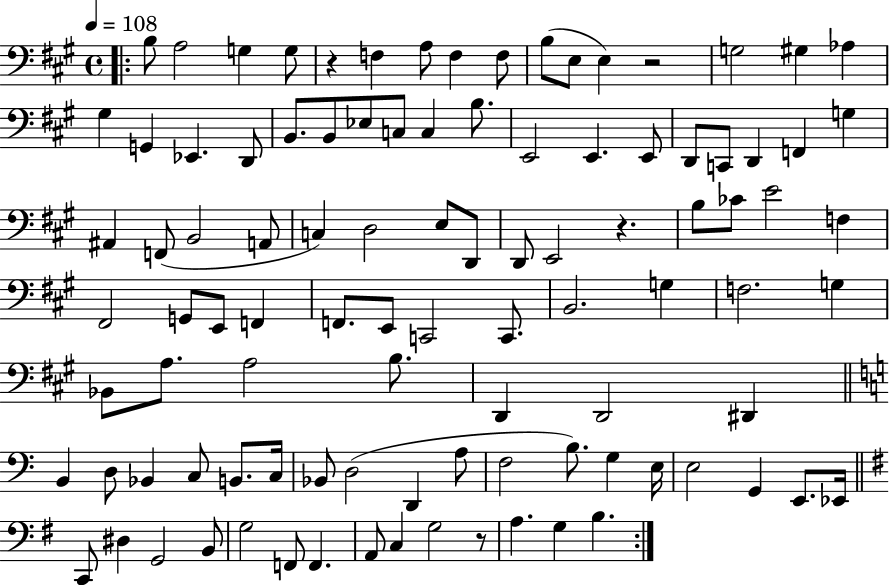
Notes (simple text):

B3/e A3/h G3/q G3/e R/q F3/q A3/e F3/q F3/e B3/e E3/e E3/q R/h G3/h G#3/q Ab3/q G#3/q G2/q Eb2/q. D2/e B2/e. B2/e Eb3/e C3/e C3/q B3/e. E2/h E2/q. E2/e D2/e C2/e D2/q F2/q G3/q A#2/q F2/e B2/h A2/e C3/q D3/h E3/e D2/e D2/e E2/h R/q. B3/e Cb4/e E4/h F3/q F#2/h G2/e E2/e F2/q F2/e. E2/e C2/h C2/e. B2/h. G3/q F3/h. G3/q Bb2/e A3/e. A3/h B3/e. D2/q D2/h D#2/q B2/q D3/e Bb2/q C3/e B2/e. C3/s Bb2/e D3/h D2/q A3/e F3/h B3/e. G3/q E3/s E3/h G2/q E2/e. Eb2/s C2/e D#3/q G2/h B2/e G3/h F2/e F2/q. A2/e C3/q G3/h R/e A3/q. G3/q B3/q.